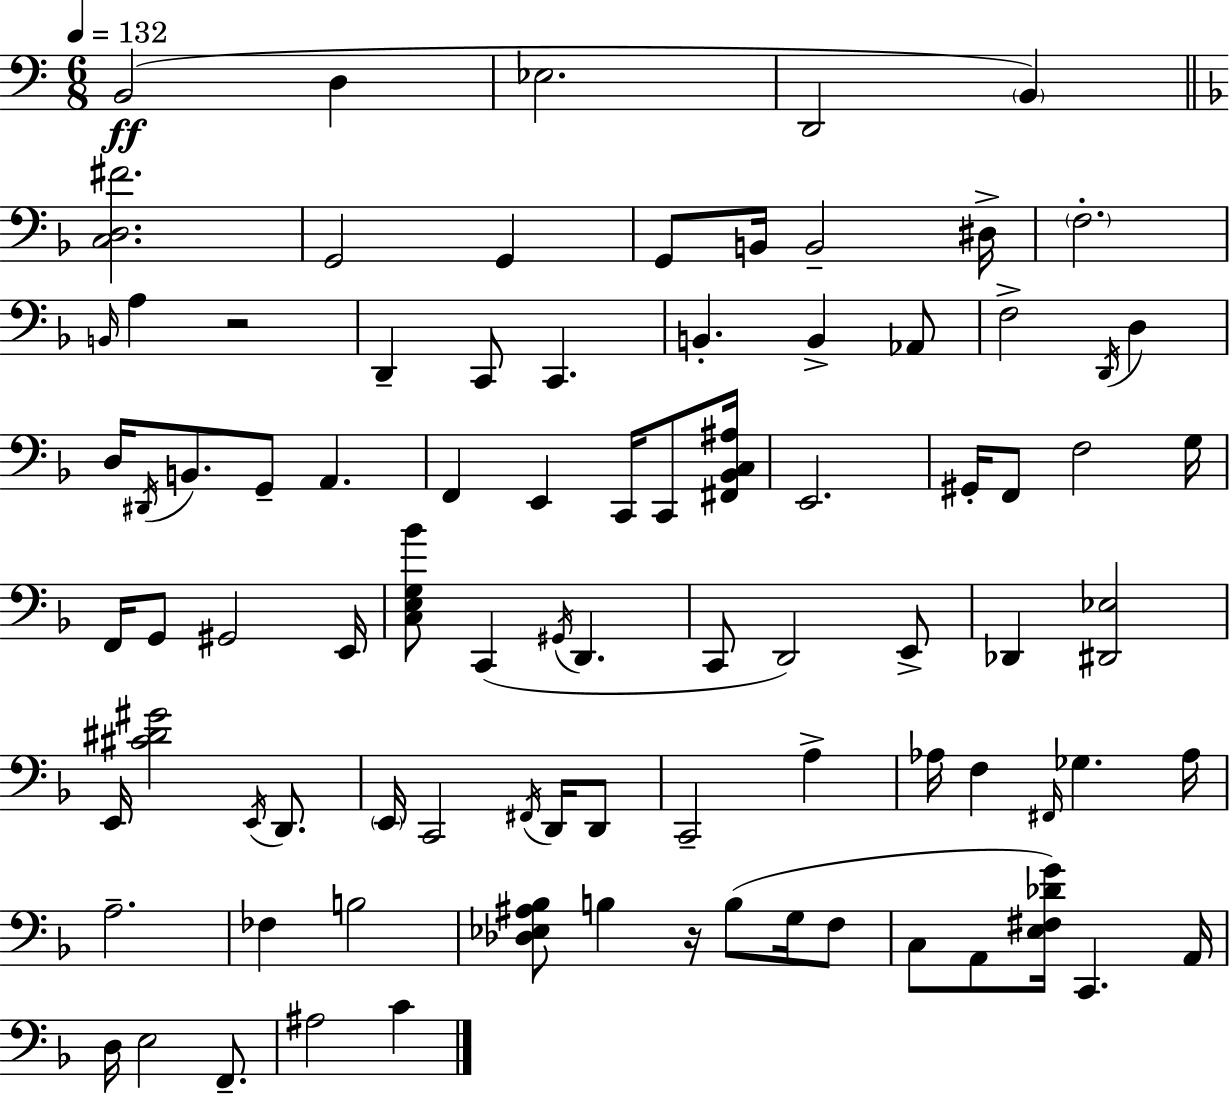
{
  \clef bass
  \numericTimeSignature
  \time 6/8
  \key a \minor
  \tempo 4 = 132
  b,2(\ff d4 | ees2. | d,2 \parenthesize b,4) | \bar "||" \break \key f \major <c d fis'>2. | g,2 g,4 | g,8 b,16 b,2-- dis16-> | \parenthesize f2.-. | \break \grace { b,16 } a4 r2 | d,4-- c,8 c,4. | b,4.-. b,4-> aes,8 | f2-> \acciaccatura { d,16 } d4 | \break d16 \acciaccatura { dis,16 } b,8. g,8-- a,4. | f,4 e,4 c,16 c,8 <fis, bes, c ais>16 | e,2. | gis,16-. f,8 f2 g16 | \break f,16 g,8 gis,2 e,16 | <c e g bes'>8 c,4( \acciaccatura { gis,16 } d,4. | c,8 d,2) e,8-> | des,4 <dis, ees>2 | \break e,16 <cis' dis' gis'>2 \acciaccatura { e,16 } d,8. | \parenthesize e,16 c,2 \acciaccatura { fis,16 } d,16 d,8 | c,2-- a4-> | aes16 f4 \grace { fis,16 } ges4. aes16 | \break a2.-- | fes4 b2 | <des ees ais bes>8 b4 r16 b8( g16 f8 | c8 a,8 <e fis des' g'>16) c,4. a,16 | \break d16 e2 f,8.-- | ais2 c'4 | \bar "|."
}